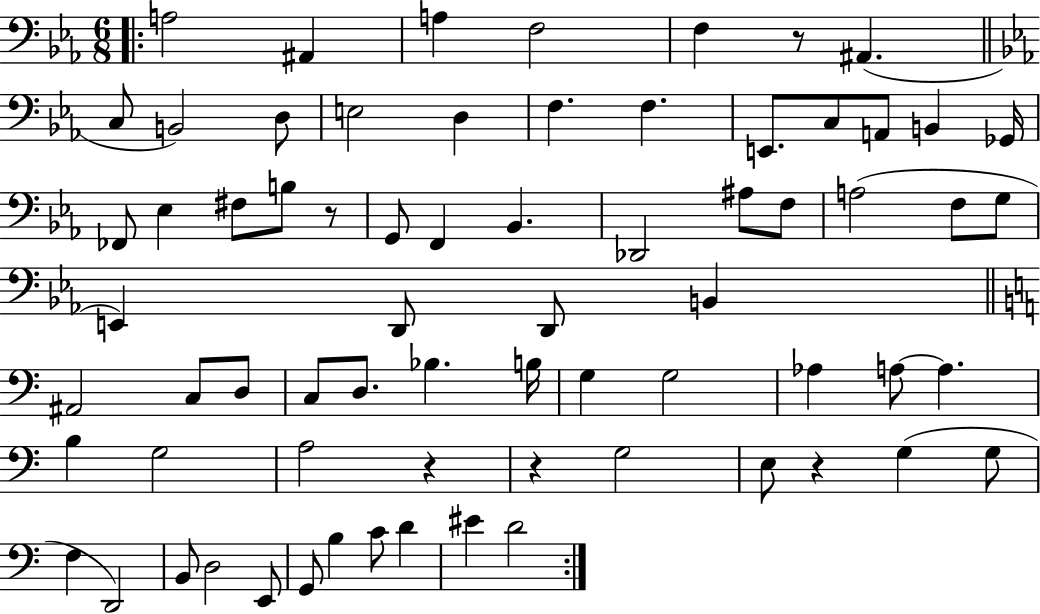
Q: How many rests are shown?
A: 5